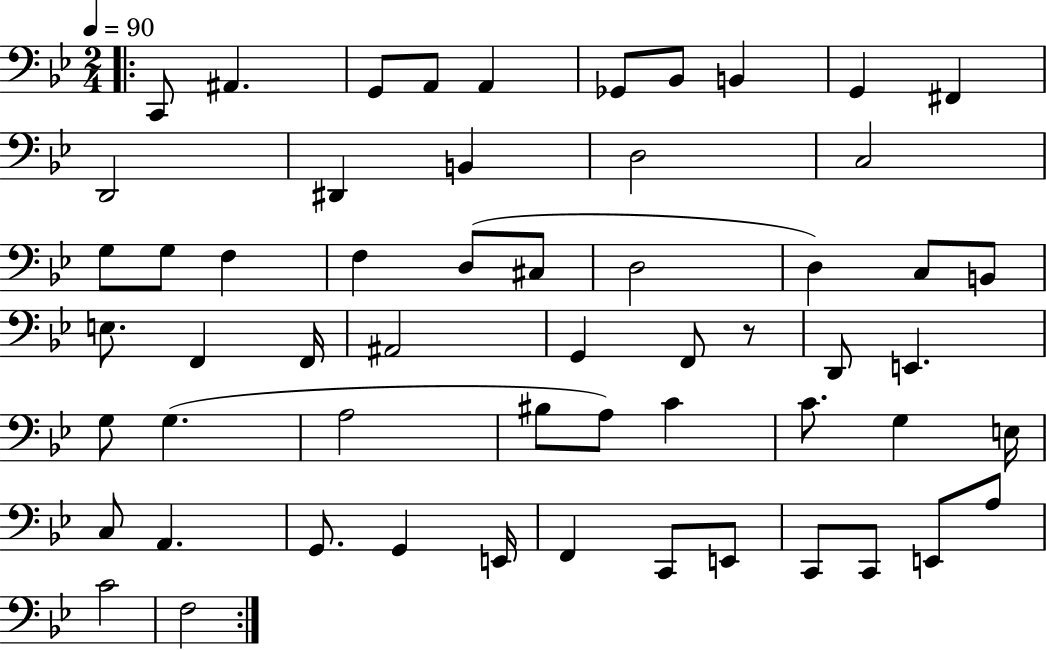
C2/e A#2/q. G2/e A2/e A2/q Gb2/e Bb2/e B2/q G2/q F#2/q D2/h D#2/q B2/q D3/h C3/h G3/e G3/e F3/q F3/q D3/e C#3/e D3/h D3/q C3/e B2/e E3/e. F2/q F2/s A#2/h G2/q F2/e R/e D2/e E2/q. G3/e G3/q. A3/h B#3/e A3/e C4/q C4/e. G3/q E3/s C3/e A2/q. G2/e. G2/q E2/s F2/q C2/e E2/e C2/e C2/e E2/e A3/e C4/h F3/h